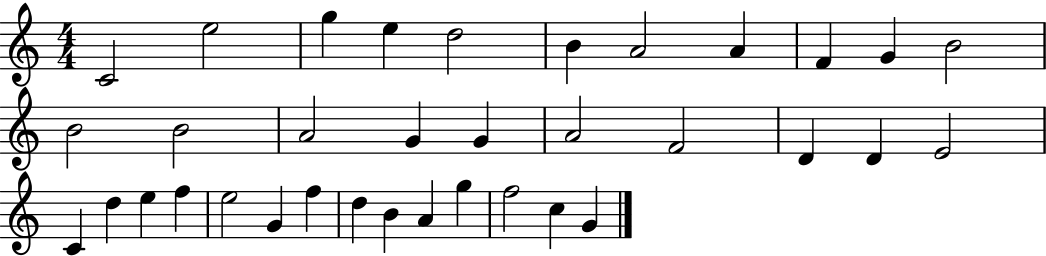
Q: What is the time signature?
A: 4/4